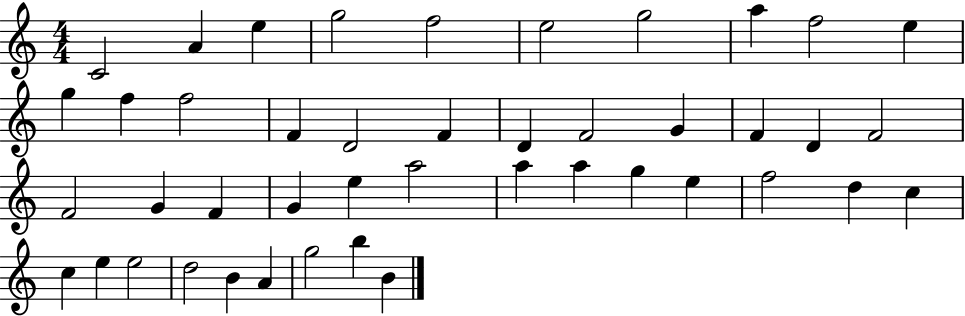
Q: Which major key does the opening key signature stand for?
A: C major